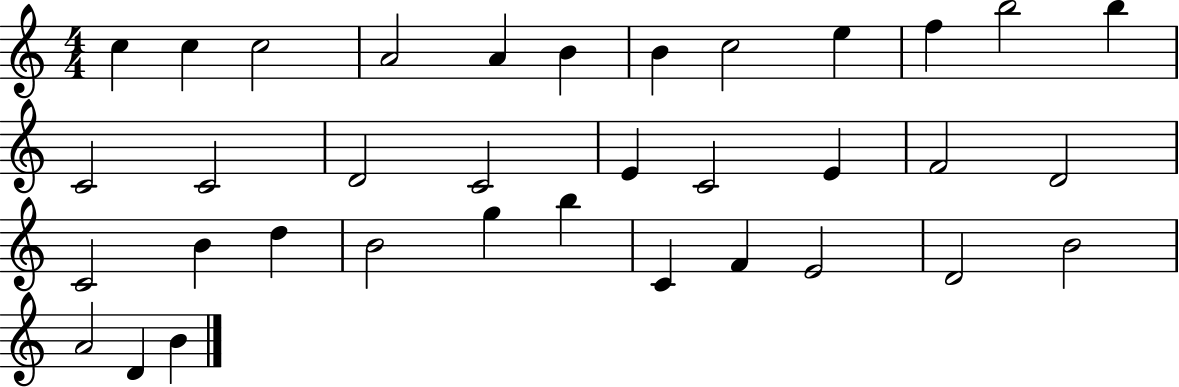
C5/q C5/q C5/h A4/h A4/q B4/q B4/q C5/h E5/q F5/q B5/h B5/q C4/h C4/h D4/h C4/h E4/q C4/h E4/q F4/h D4/h C4/h B4/q D5/q B4/h G5/q B5/q C4/q F4/q E4/h D4/h B4/h A4/h D4/q B4/q